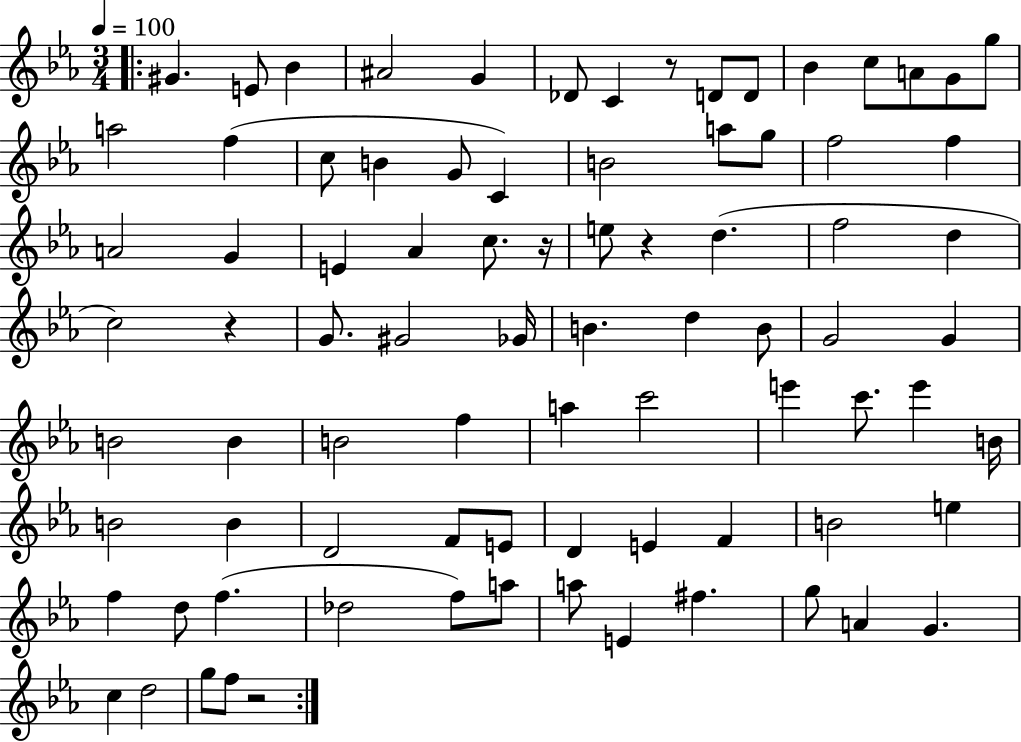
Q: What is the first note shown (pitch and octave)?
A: G#4